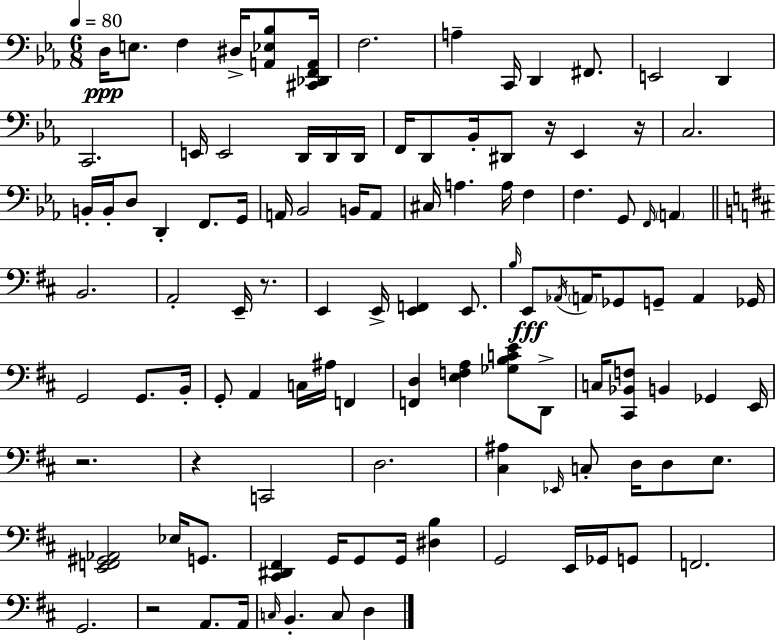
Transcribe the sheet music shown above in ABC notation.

X:1
T:
M:6/8
L:1/8
Q:1/4=80
K:Eb clef=bass
!ppp!D,/2 =E,3/2 F,2 !accent!^D,/2 [=A,,_E,B,] [^C,,_D,,F,,=A,,]/2 | F,6 | !tenuto!=A,2 C,,/2 D,,2 ^F,,3/2 | =E,,4 D,,2 |
C,,6 | =E,,/2 =E,,4 D,,/2 D,,/2 D,,/2 | F,,/2 D,, .B,,/2 ^D,, z/2 E,,2 z/2 | C,6 |
.=B,,/2 .=B,,/2 D, .D,,2 F,,3/2 G,,/2 | =A,,/2 B,,4 =B,,/2 =A,, | ^C,/2 =A,3 =A,/2 F,2 | F,3 G,, {F,,/2} =A,,2 ||
K:D clef=bass
B,,6 | .A,,4 !tenuto!E,,/2 z3/2 | E,,2 !accent!E,,/2 [E,,=F,,]2 E,,3/2 | {B,/2} !fff!E,, {/_A,,/2} =A,,/2 _G,, !tenuto!=G,, =A,,2 _G,,/2 |
G,,4 G,,3/2 .B,,/2 | .G,, A,,2 =C,/2 ^A,/2 =F,,2 | [=F,,D,]2 [E,=F,A,]2 [_G,B,=CE] !accent!D,, | =C,/2 [^C,,_B,,=F,] =B,,2 _G,,2 E,,/2 |
z6 | z2 =C,,4 | D,6 | [C,^A,]2 {_E,,/2} .=C, D,/2 D, =E,3/2 |
[E,,=F,,^G,,_A,,]4 _E,/2 =G,,3/2 | [C,,^D,,F,,]2 G,,/2 G,, G,,/2 [^D,B,]2 | G,,4 E,,/2 _G,,/2 =G,, | =F,,6 |
G,,6 | z4 A,,3/2 A,,/2 | {=C,/2} .B,,3 =C, D,2 |]